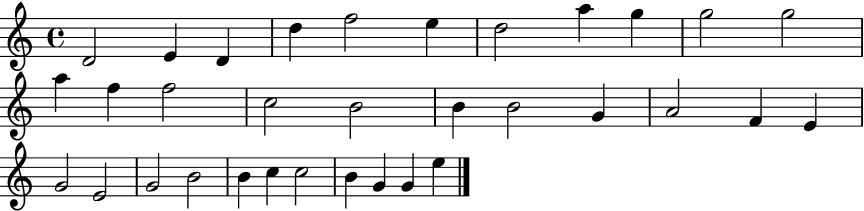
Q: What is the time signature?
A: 4/4